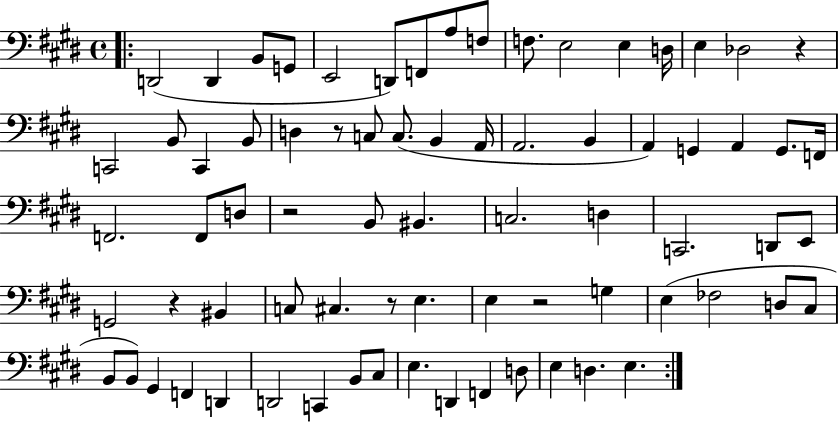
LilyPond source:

{
  \clef bass
  \time 4/4
  \defaultTimeSignature
  \key e \major
  \repeat volta 2 { \bar ".|:" d,2( d,4 b,8 g,8 | e,2 d,8) f,8 a8 f8 | f8. e2 e4 d16 | e4 des2 r4 | \break c,2 b,8 c,4 b,8 | d4 r8 c8 c8.( b,4 a,16 | a,2. b,4 | a,4) g,4 a,4 g,8. f,16 | \break f,2. f,8 d8 | r2 b,8 bis,4. | c2. d4 | c,2. d,8 e,8 | \break g,2 r4 bis,4 | c8 cis4. r8 e4. | e4 r2 g4 | e4( fes2 d8 cis8 | \break b,8 b,8) gis,4 f,4 d,4 | d,2 c,4 b,8 cis8 | e4. d,4 f,4 d8 | e4 d4. e4. | \break }
}